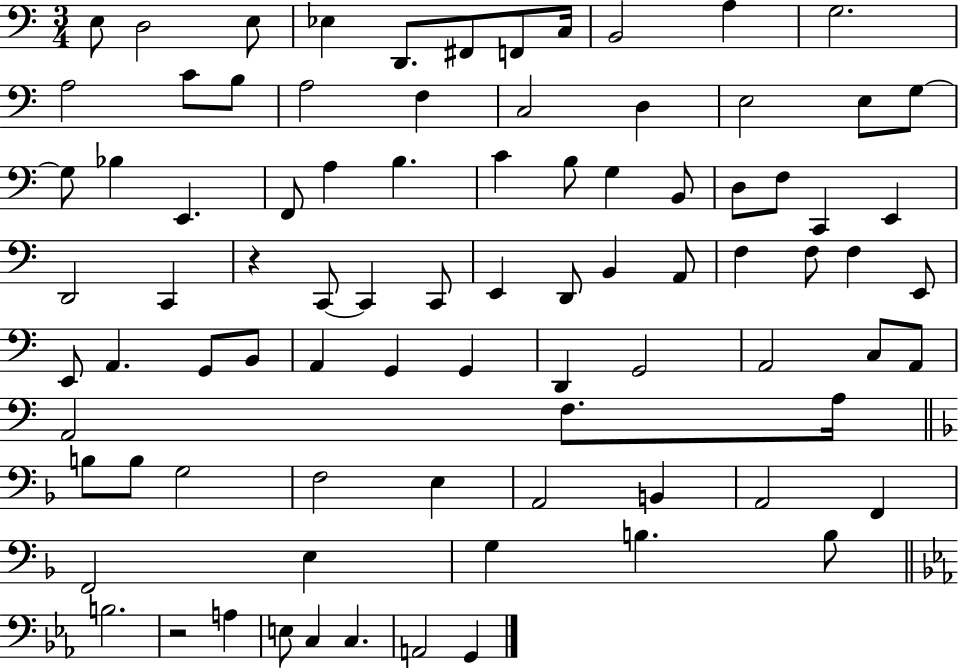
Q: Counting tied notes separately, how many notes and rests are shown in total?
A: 86